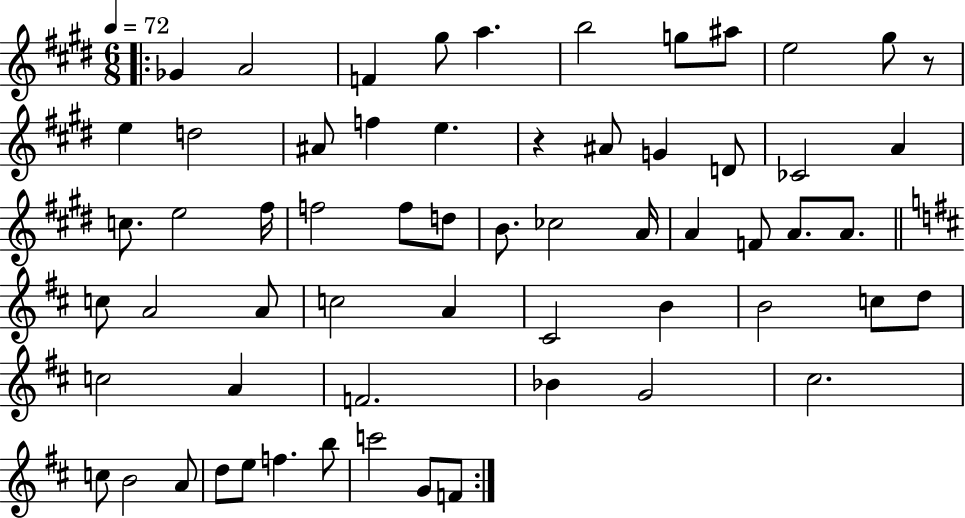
{
  \clef treble
  \numericTimeSignature
  \time 6/8
  \key e \major
  \tempo 4 = 72
  \repeat volta 2 { \bar ".|:" ges'4 a'2 | f'4 gis''8 a''4. | b''2 g''8 ais''8 | e''2 gis''8 r8 | \break e''4 d''2 | ais'8 f''4 e''4. | r4 ais'8 g'4 d'8 | ces'2 a'4 | \break c''8. e''2 fis''16 | f''2 f''8 d''8 | b'8. ces''2 a'16 | a'4 f'8 a'8. a'8. | \break \bar "||" \break \key d \major c''8 a'2 a'8 | c''2 a'4 | cis'2 b'4 | b'2 c''8 d''8 | \break c''2 a'4 | f'2. | bes'4 g'2 | cis''2. | \break c''8 b'2 a'8 | d''8 e''8 f''4. b''8 | c'''2 g'8 f'8 | }
}